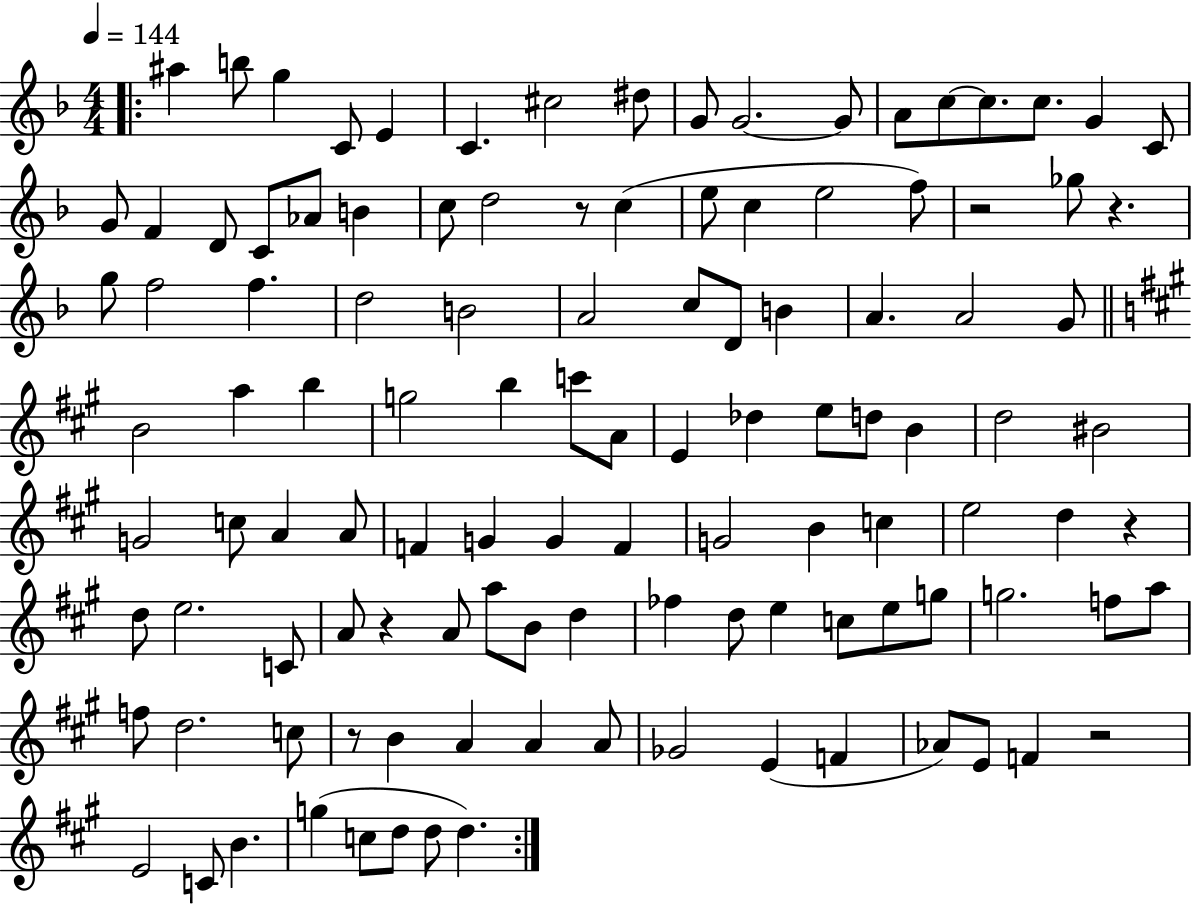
X:1
T:
M:4/4
L:1/8
Q:1/4=144
K:F
|: ^a2 =b g2 C E2 | C3 ^c4 ^d | G G6- G | A c- c3/2 c3/2 G2 C |
G F2 D C _A =B2 | c d4 z (c2 | e c2 e4 f) | z4 _g z3 |
g f4 f3 | d4 =B4 | A4 c D =B2 | A3 A4 G ||
K:A
B4 a2 b2 | =g4 b2 =c' A | E2 _d2 e =d B2 | d4 ^B4 |
=G4 =c A2 A | =F2 =G2 =G2 =F2 | =G4 B2 =c2 | e4 d2 z2 |
d e6 =C | A z2 A a B d2 | _f2 d e2 =c e =g | =g6 =f a |
=f d6 =c | z B2 A2 A2 A | _G4 (E2 =F2 | _A) E =F2 z4 |
E4 =C B3 | (=g2 =c d d d3) :|